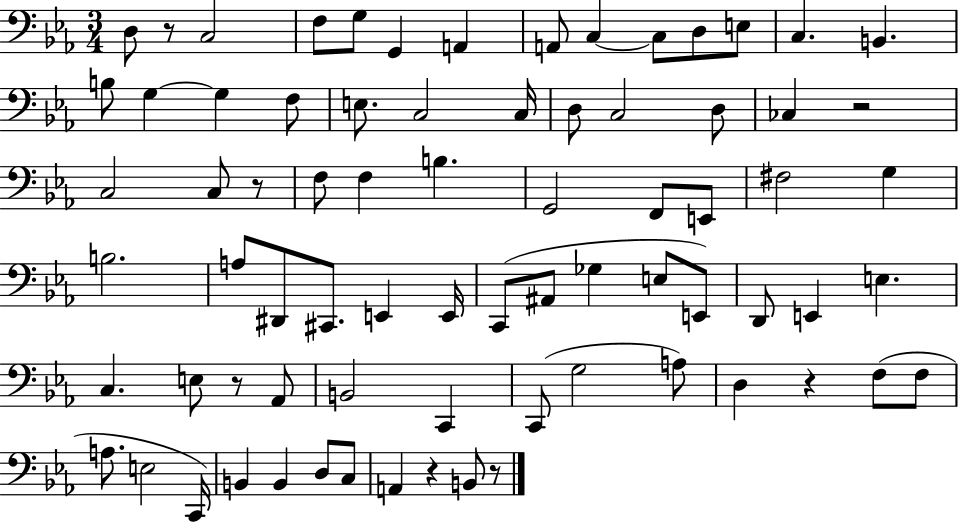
X:1
T:
M:3/4
L:1/8
K:Eb clef=bass
D, z C,4 | F, G, G,,2 =A,,2 | =A,, C,2- C, D, =E, | C,3 =B,,3 |
=B, G,2- G,2 F, | =E,3/2 C,4 C,/2 | D, C,4 D, | _C,2 z4 |
C,4 C, z | F, F,2 =B,3 | G,,4 F,, =E,, | ^F,4 G,2 |
=B,6 | =A, ^D,, ^C,,3/2 =E,,2 =E,,/2 | (C,, ^A,, _G,2 =E, =E,,) | D,, =E,,2 =E,3 |
C,3 =E, z A,, | =B,,4 C,,2 | (C,, G,4 =A,) | D,2 z2 (F, F, |
=A,3/2 =E,4 C,,/2) | =B,,2 =B,,2 D, C, | =A,,2 z2 =B,, z |]